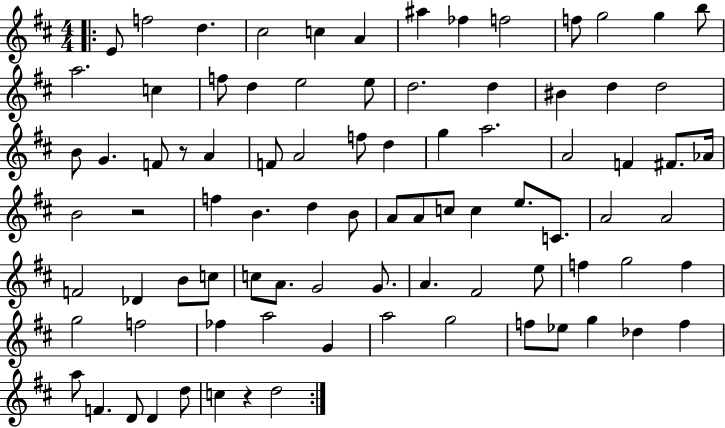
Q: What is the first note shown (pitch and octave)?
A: E4